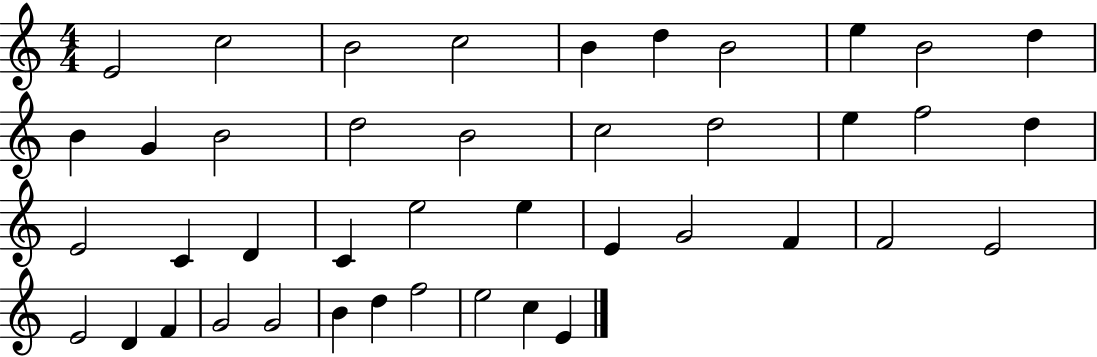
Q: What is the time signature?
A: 4/4